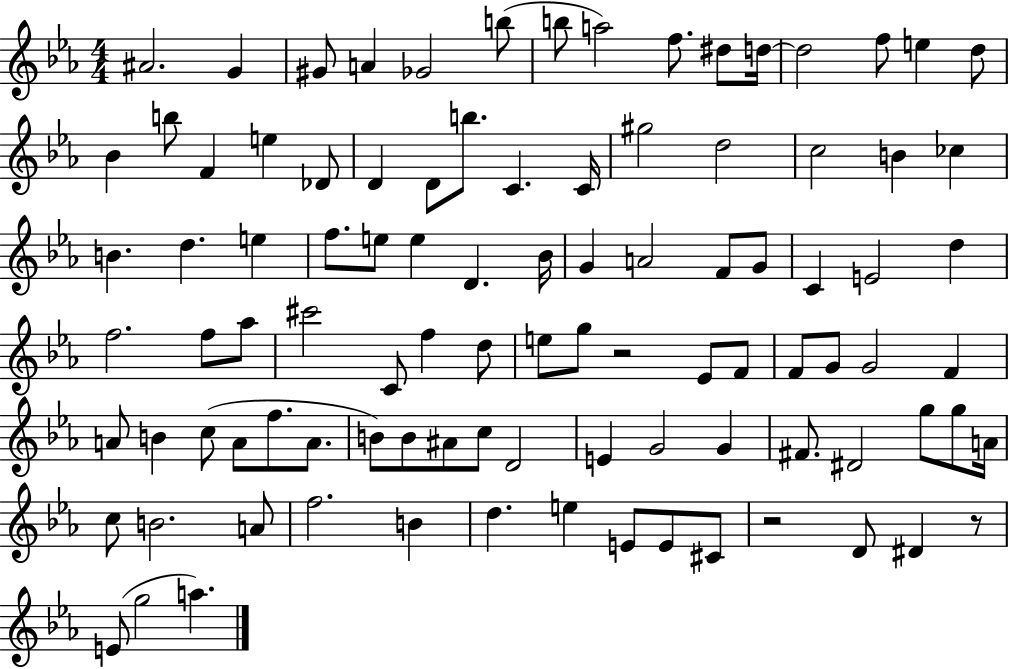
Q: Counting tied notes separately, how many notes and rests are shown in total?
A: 97